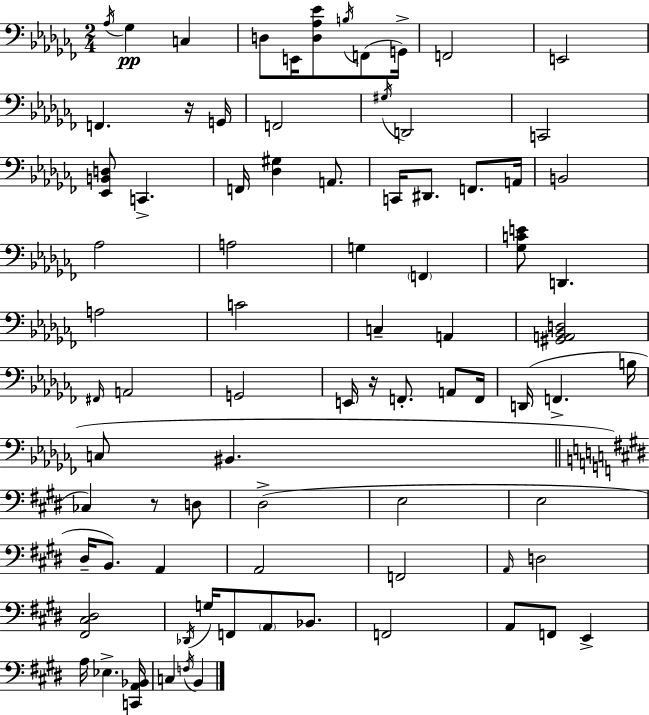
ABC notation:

X:1
T:
M:2/4
L:1/8
K:Abm clef=bass
{/A,/2} !pp!G,2 =C,2 | =D, =E,,/2 [=D,A,_E] {/=B,/2} (=F,, !accent!=G,,/2) | =F,,4 | =E,,4 |
=F,,3 z/2 =G,,/2 | =F,,4 | {/^G,/2} =D,,4 | =C,,4 |
[E,,=B,,=D,] !accent!=C,,3 | =F,,/2 [D,^G,]2 =A,,3/2 | =C,,/2 ^D,,3/2 =F,,3/2 =A,,/2 | =B,,4 |
A,4 | =A,4 | =G,2 =F,,2 | [G,=C=E] =D,,3 |
=A,4 | =C4 | !tenuto!=C,2 =A,,2 | [^G,,=A,,B,,=D,]4 |
{^F,,/2} =A,,4 | =G,,4 | =E,,/2 z/2 .=F,,3/2 =A,, =F,,/2 | (=D,,/2 !accent!=F,,3 =B,/2 |
=C, ^B,,3 ||
K:E clef=bass
_C,2) z =D, | (!accent!D,4 | E,4 | E,4 |
!tenuto!D,/2 B,,3/2) A,,2 | A,,4 | =F,,4 | {A,,/2} =D,4 |
[F,,C,D,]4 | {/_D,,/2} =G,/2 =F,, A,, _B,,3/2 | =F,,4 | A,, =F,, !accent!E,,2 |
A,/2 !accent!_E,3 [=C,,A,,_B,,]/2 | =C,2 {/=F,/2} B,,2 |]